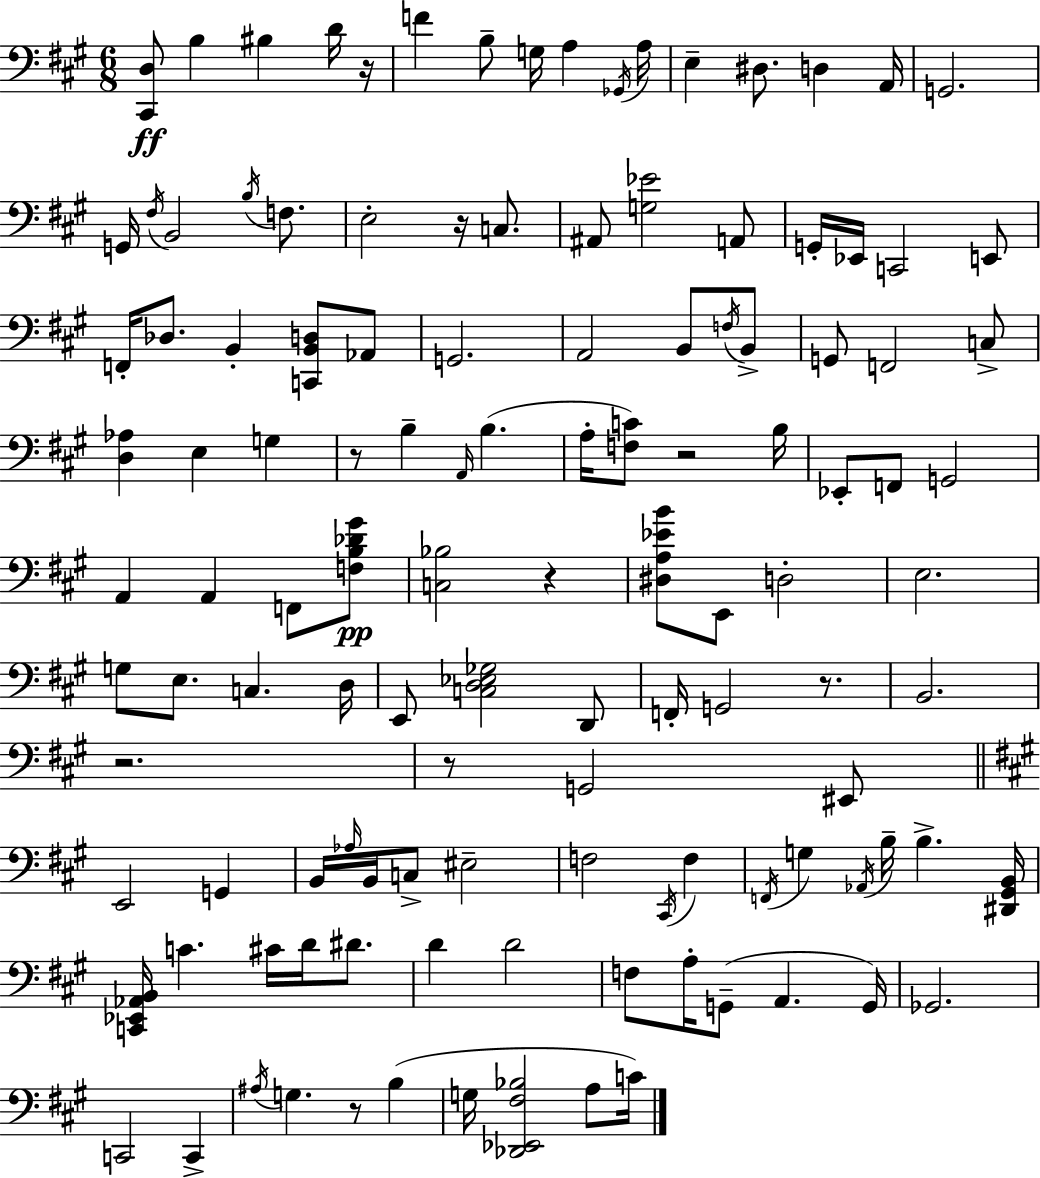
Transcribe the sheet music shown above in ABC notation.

X:1
T:
M:6/8
L:1/8
K:A clef=bass
!ff![C,,D,] B,2 ^B,2 D/2 z/2 | =F2 !tenuto!B, =G,/2 A,2 {/_G,,/2} A,/2 | !tenuto!E,2 ^D,3/2 =D,2 A,,/2 | =G,,6 |
=G,,/2 {/F,/2} B,,4 {/B,/2} =F,3/2 | .E,4 z/2 =C,3/2 | ^A,, [=G,_E]4 =A,, | .=G,,/2 _E,,/2 =C,,4 =E,, |
.=F,,/2 _D,3/2 .B,,2 [=C,,B,,=D,] _A,, | =G,,6 | A,,4 B,, {/=F,/2} !accent!B,, | =G,, =F,,4 !accent!=C, |
[D,_A,]2 E,2 =G,2 | z !tenuto!B,2 {A,,/2} (B,3 | .A,/2 [=F,=C]) z4 B,/2 | ._E,, =F,, =G,,4 |
A,,2 A,,2 =F,, !pp![=F,B,_DG] | [=C,_B,]4 z2 | [^D,A,_EB] =E,, .=D,4 | E,6 |
=G, E,3/2 =C,3 D,/2 | E,, [=C,D,_E,_G,]4 D,, | .=F,,/2 =G,,4 z3/2 | B,,6 |
z6 | z =G,,4 ^E,, ||
K:A clef=bass
E,,4 =G,,2 | B,,/2 {_A,/2} B,,/2 !accent!=C, !tenuto!^E,4 | =F,4 {/C,,/2} =F,2 | {/=F,,/2} =G,2 {/_A,,/2} !tenuto!B,/2 !accent!B,3 [^D,,^G,,B,,]/2 |
[=C,,_E,,_A,,B,,]/2 =C3 ^C/2 D/2 ^D3/2 | D2 D4 | =F, .A,/2 (!tenuto!=G,, A,,3 =G,,/2) | _G,,6 |
=C,,4 !accent!=C,,2 | {/^A,/2} =G,3 z (B,2 | =G,/2 [_D,,_E,,F,_B,]4 A, =C/2) |]